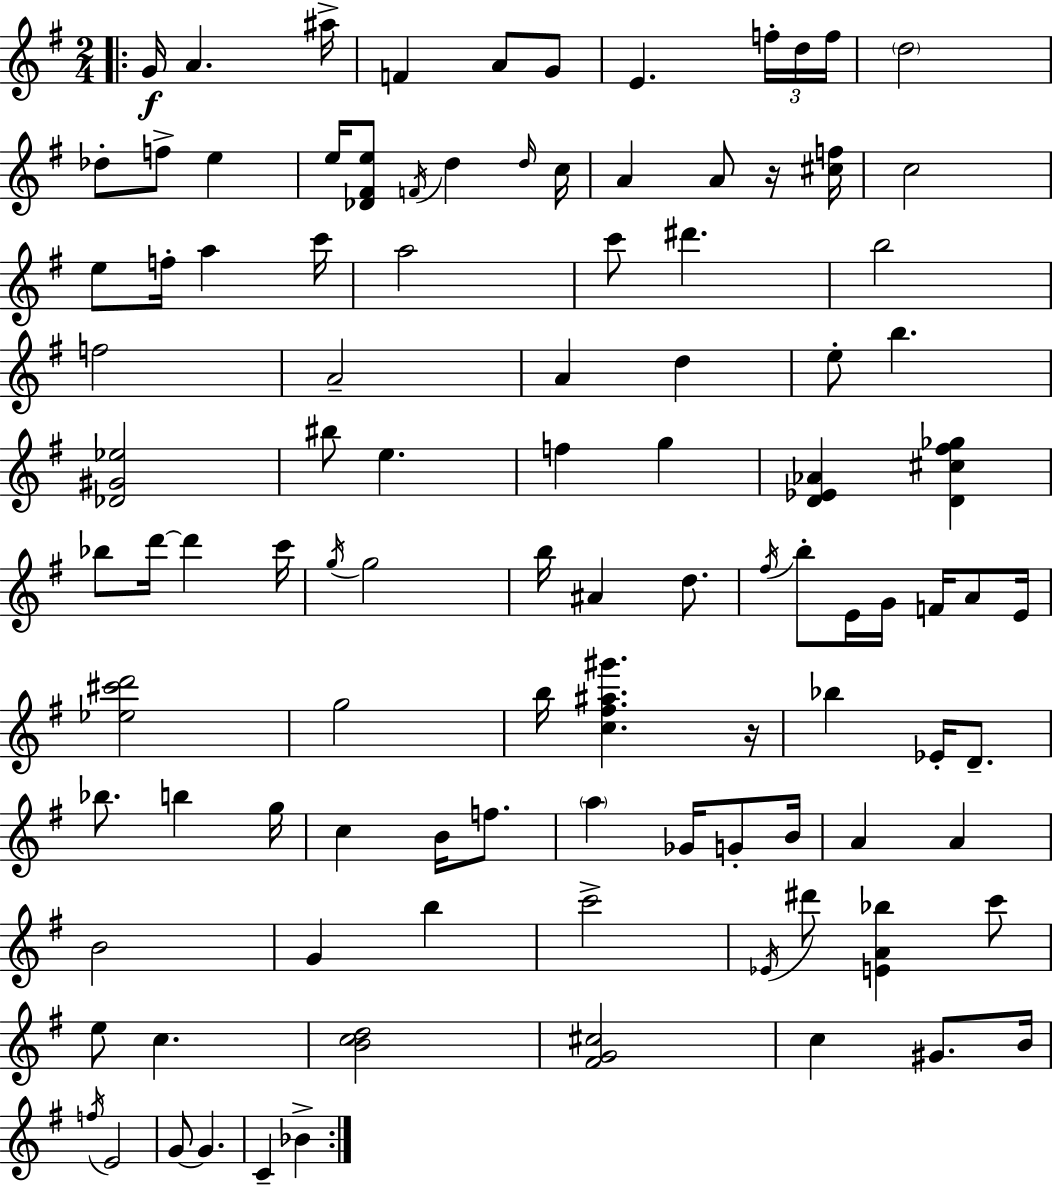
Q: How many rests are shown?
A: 2